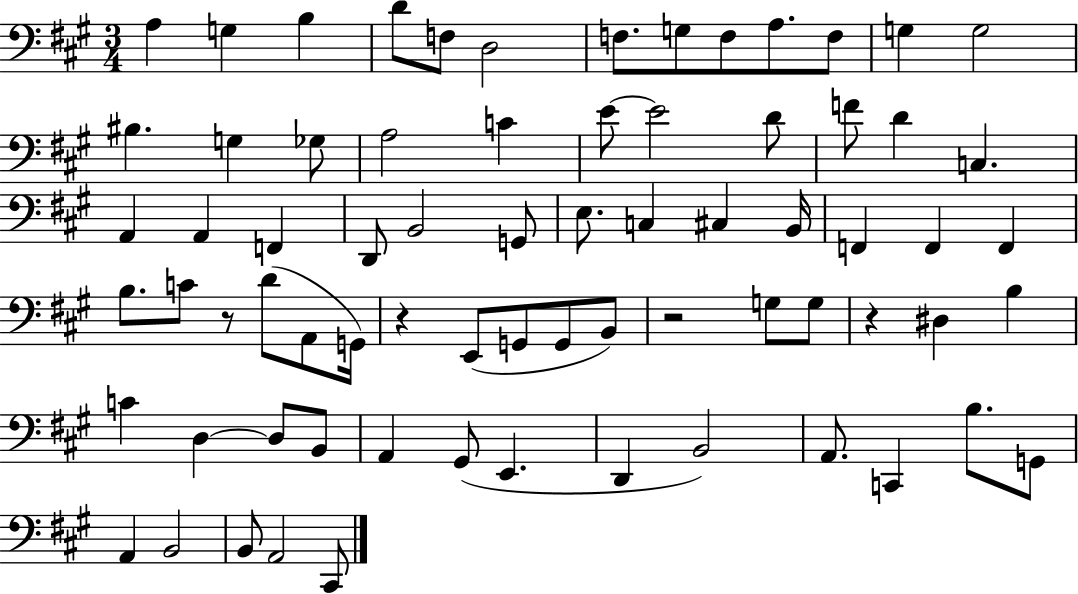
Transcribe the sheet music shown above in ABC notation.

X:1
T:
M:3/4
L:1/8
K:A clef=bass
A,2 =G,2 B,2 | D =F, D,4 | =F,3/2 =G, =F, A,3/2 =F, | =G,2 =G,4 |
^B,3 =G,2 _G, | A,4 =C2 | E- E4 D | =F D2 =C,3 |
A,,2 A,,2 =F,,2 | D,, B,,4 =G,, | E,3/2 =C,2 ^C,2 B,,/2 | =F,,2 =F,,2 =F,,2 |
B,3/2 =C z (D A,, =G,,/2) | z2 (E,, =G,, =G,, B,,) | z4 =G, =G, | z2 ^D,2 B,2 |
=C2 D,2- D, B,, | A,,2 (G,, E,,3 | D,,2 B,,4) | A,,3/2 =C,,2 B,3/2 =G,, |
A,,2 B,,4 | B,, A,,4 C,, |]